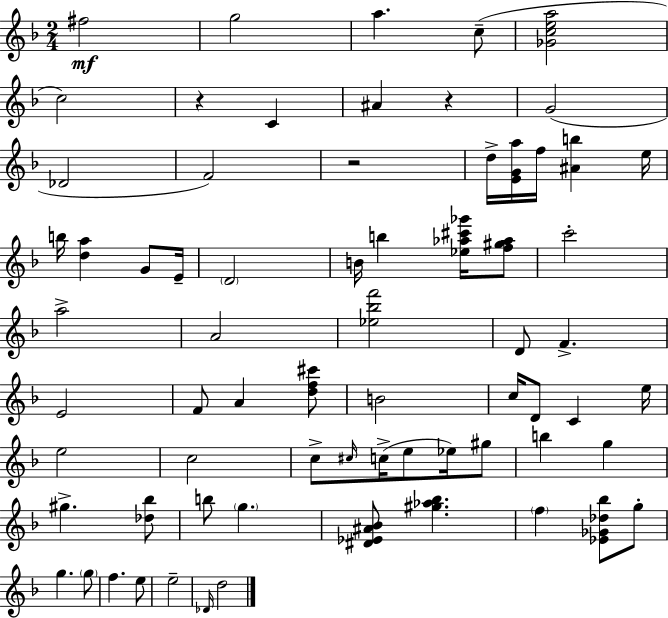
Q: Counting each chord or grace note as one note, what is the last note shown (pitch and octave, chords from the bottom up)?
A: D5